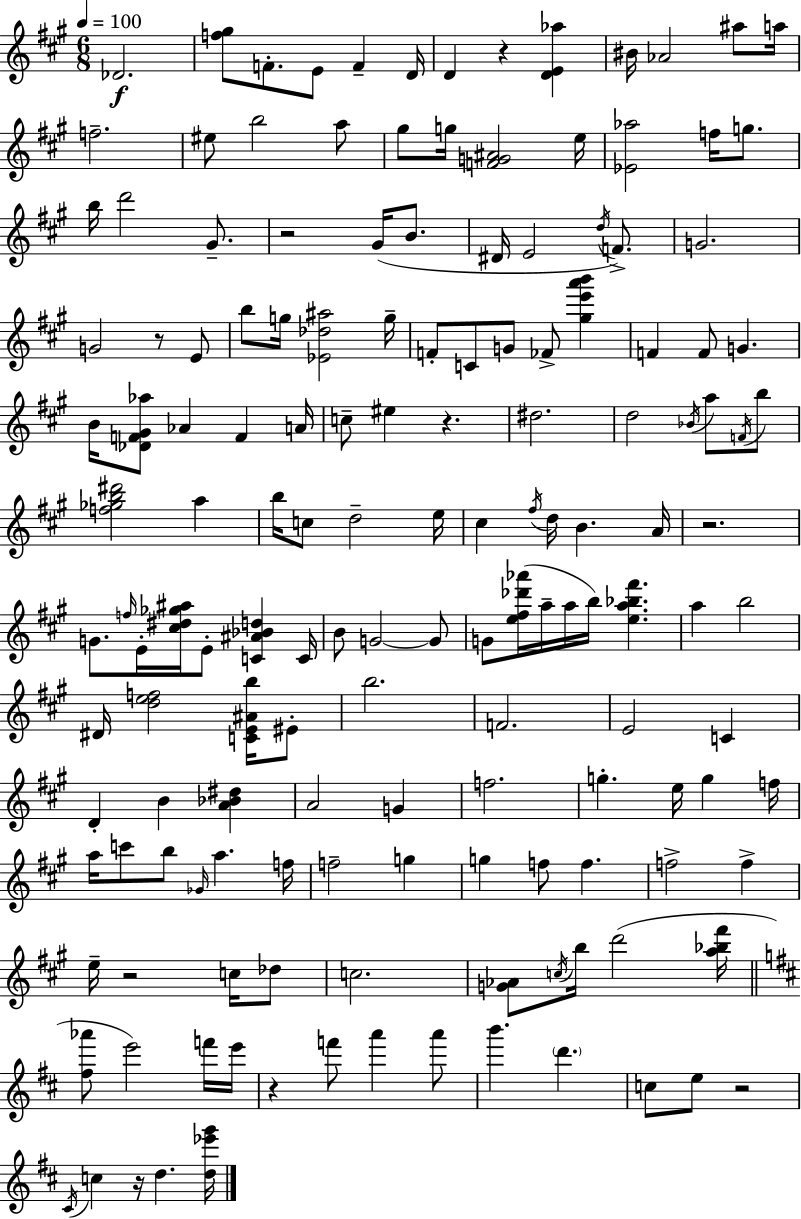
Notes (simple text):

Db4/h. [F5,G#5]/e F4/e. E4/e F4/q D4/s D4/q R/q [D4,E4,Ab5]/q B#4/s Ab4/h A#5/e A5/s F5/h. E#5/e B5/h A5/e G#5/e G5/s [F4,G4,A#4]/h E5/s [Eb4,Ab5]/h F5/s G5/e. B5/s D6/h G#4/e. R/h G#4/s B4/e. D#4/s E4/h {D5/s} F4/e. G4/h. G4/h R/e E4/e B5/e G5/s [Eb4,Db5,A#5]/h G5/s F4/e C4/e G4/e Fb4/e [G#5,E6,A6,B6]/q F4/q F4/e G4/q. B4/s [Db4,F4,G#4,Ab5]/e Ab4/q F4/q A4/s C5/e E#5/q R/q. D#5/h. D5/h {Bb4/s} A5/e {F4/s} B5/e [F5,Gb5,B5,D#6]/h A5/q B5/s C5/e D5/h E5/s C#5/q {F#5/s} D5/s B4/q. A4/s R/h. G4/e. {F5/s} E4/s [C#5,D#5,Gb5,A#5]/s E4/e [C4,A#4,Bb4,D5]/q C4/s B4/e G4/h G4/e G4/e [E5,F#5,Db6,Ab6]/s A5/s A5/s B5/s [E5,A5,Bb5,F#6]/q. A5/q B5/h D#4/s [D5,E5,F5]/h [C4,E4,A#4,B5]/s E#4/e B5/h. F4/h. E4/h C4/q D4/q B4/q [A4,Bb4,D#5]/q A4/h G4/q F5/h. G5/q. E5/s G5/q F5/s A5/s C6/e B5/e {Gb4/s} A5/q. F5/s F5/h G5/q G5/q F5/e F5/q. F5/h F5/q E5/s R/h C5/s Db5/e C5/h. [G4,Ab4]/e {C5/s} B5/s D6/h [A5,Bb5,F#6]/s [F#5,Ab6]/e E6/h F6/s E6/s R/q F6/e A6/q A6/e B6/q. D6/q. C5/e E5/e R/h {C#4/s} C5/q R/s D5/q. [D5,Eb6,G6]/s